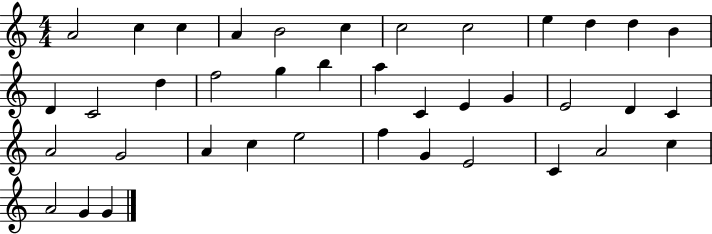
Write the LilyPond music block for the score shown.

{
  \clef treble
  \numericTimeSignature
  \time 4/4
  \key c \major
  a'2 c''4 c''4 | a'4 b'2 c''4 | c''2 c''2 | e''4 d''4 d''4 b'4 | \break d'4 c'2 d''4 | f''2 g''4 b''4 | a''4 c'4 e'4 g'4 | e'2 d'4 c'4 | \break a'2 g'2 | a'4 c''4 e''2 | f''4 g'4 e'2 | c'4 a'2 c''4 | \break a'2 g'4 g'4 | \bar "|."
}